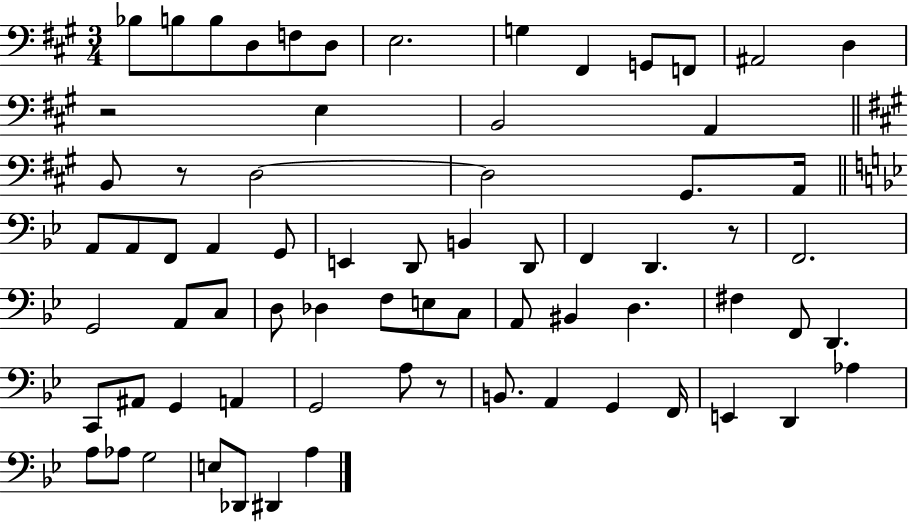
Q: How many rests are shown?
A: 4